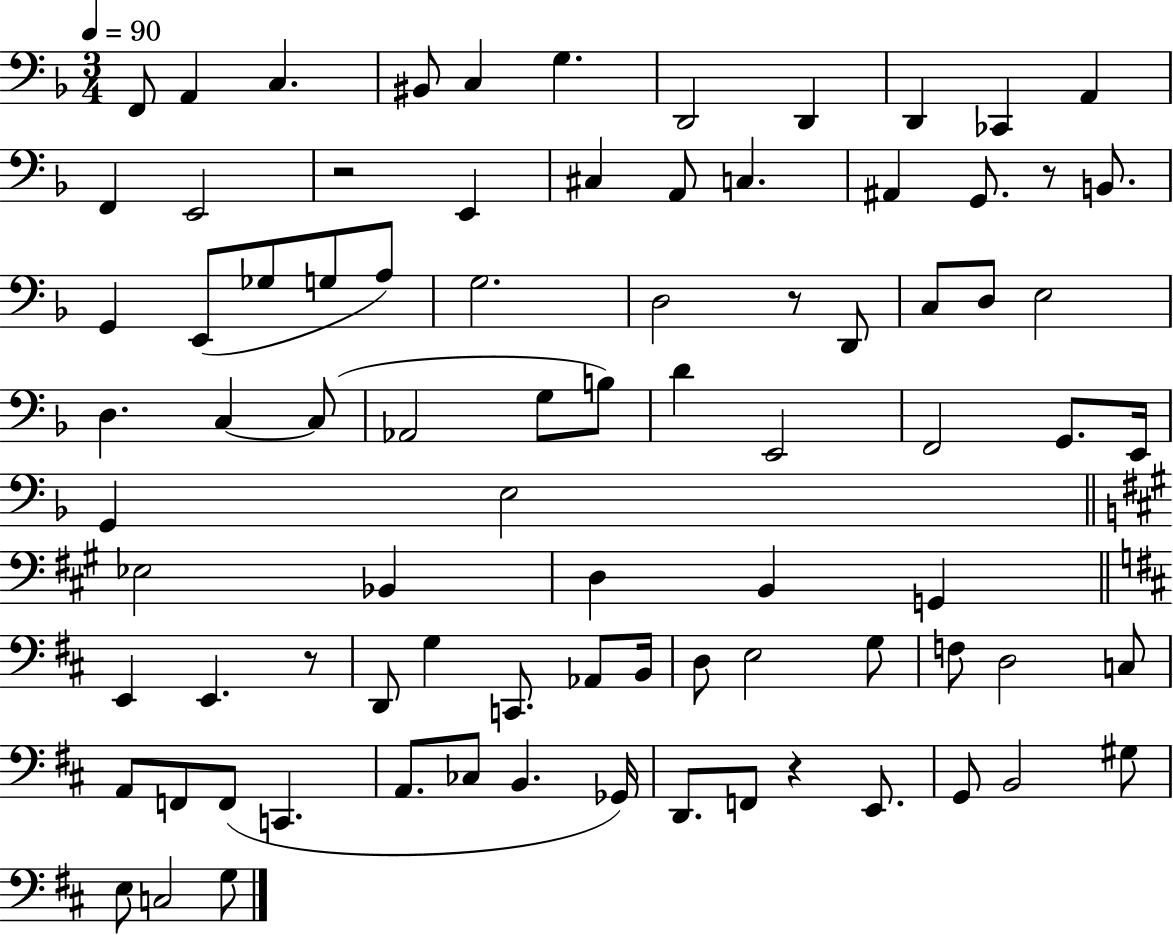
{
  \clef bass
  \numericTimeSignature
  \time 3/4
  \key f \major
  \tempo 4 = 90
  f,8 a,4 c4. | bis,8 c4 g4. | d,2 d,4 | d,4 ces,4 a,4 | \break f,4 e,2 | r2 e,4 | cis4 a,8 c4. | ais,4 g,8. r8 b,8. | \break g,4 e,8( ges8 g8 a8) | g2. | d2 r8 d,8 | c8 d8 e2 | \break d4. c4~ c8( | aes,2 g8 b8) | d'4 e,2 | f,2 g,8. e,16 | \break g,4 e2 | \bar "||" \break \key a \major ees2 bes,4 | d4 b,4 g,4 | \bar "||" \break \key d \major e,4 e,4. r8 | d,8 g4 c,8. aes,8 b,16 | d8 e2 g8 | f8 d2 c8 | \break a,8 f,8 f,8( c,4. | a,8. ces8 b,4. ges,16) | d,8. f,8 r4 e,8. | g,8 b,2 gis8 | \break e8 c2 g8 | \bar "|."
}